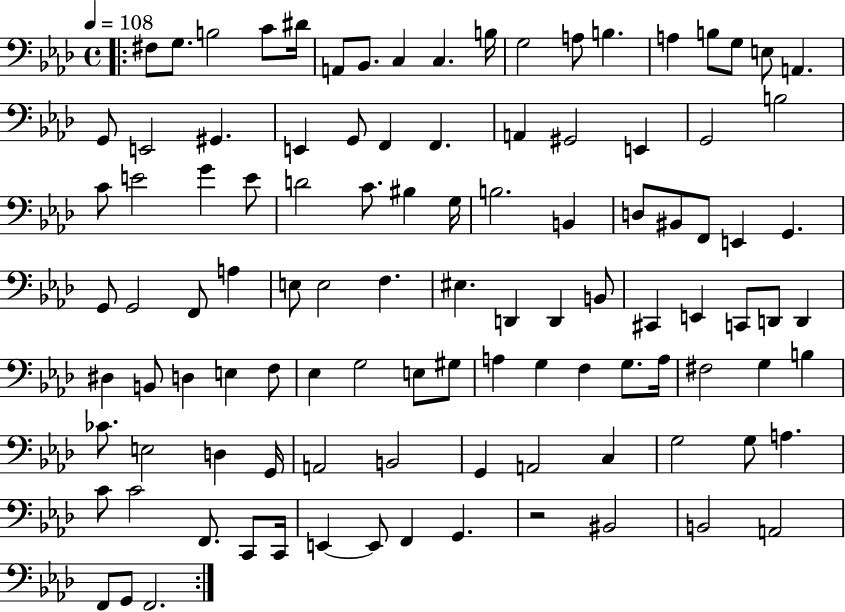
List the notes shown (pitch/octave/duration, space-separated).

F#3/e G3/e. B3/h C4/e D#4/s A2/e Bb2/e. C3/q C3/q. B3/s G3/h A3/e B3/q. A3/q B3/e G3/e E3/e A2/q. G2/e E2/h G#2/q. E2/q G2/e F2/q F2/q. A2/q G#2/h E2/q G2/h B3/h C4/e E4/h G4/q E4/e D4/h C4/e. B#3/q G3/s B3/h. B2/q D3/e B#2/e F2/e E2/q G2/q. G2/e G2/h F2/e A3/q E3/e E3/h F3/q. E#3/q. D2/q D2/q B2/e C#2/q E2/q C2/e D2/e D2/q D#3/q B2/e D3/q E3/q F3/e Eb3/q G3/h E3/e G#3/e A3/q G3/q F3/q G3/e. A3/s F#3/h G3/q B3/q Cb4/e. E3/h D3/q G2/s A2/h B2/h G2/q A2/h C3/q G3/h G3/e A3/q. C4/e C4/h F2/e. C2/e C2/s E2/q E2/e F2/q G2/q. R/h B#2/h B2/h A2/h F2/e G2/e F2/h.